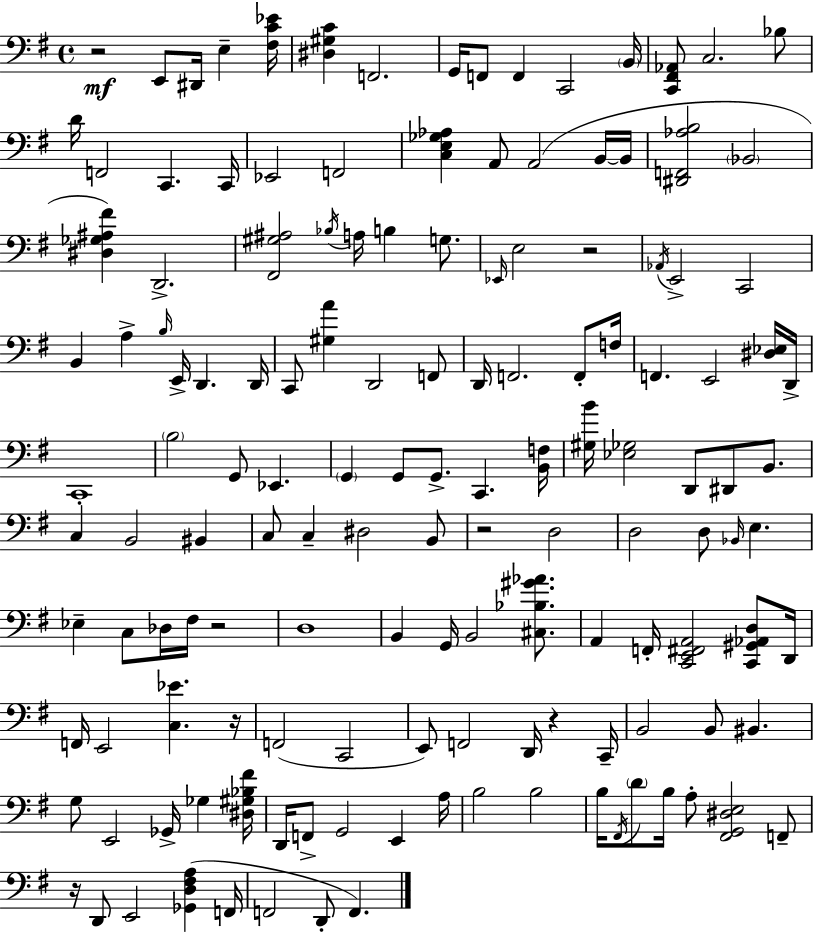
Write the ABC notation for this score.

X:1
T:
M:C
L:1/8
K:Em clef=bass
!mf!z4 E,, ^D,,/2 !tenuto!E,2 [F,C_E]/2 | [^D,^G,C]2 =F,,6 | G,,/2 =F,, =F,,2 C,,4 B,,/2 | [C,,F,,_A,,] C,6 _B, |
D/2 =F,,4 C,,3 C,,/2 | _E,,4 =F,,4 | [C,E,_G,_A,]2 =A,, (=A,,4 B,,/2- B,,/2 | [^D,,=F,,_A,B,]4 _B,,4 |
[^D,_G,^A,F]2) !accent!=D,,6 | [F,,^G,^A,]4 {/_B,/2} =A,/2 =B,2 =G,3/2 | {_E,,/2} =E,4 z4 | {/_A,,/2} !accent!E,,4 C,,4 |
B,,2 !accent!A,2 {B,/2} !accent!E,,/2 D,,3 D,,/2 | C,, [^G,A]2 D,,4 =F,, | D,,/2 =F,,6 .=F,, =F,/2 | =F,,3 E,,4 [^D,_E,]/2 !accent!=D,,/2 |
.C,,8 | B,4 G,, _E,,3 | G,,2 G,, !accent!G,,3/2 C,,3 [B,,=F,]/2 | [^G,B]/2 [_E,_G,]4 D,, ^D,, B,,3/2 |
C,2 B,,4 ^B,,2 | C, !tenuto!C,2 ^D,4 B,, | z4 D,4 | D,4 D, {_B,,/2} E,3 |
!tenuto!_E,2 C, _D,/2 F,/2 z4 | D,8 | B,,2 G,,/2 B,,4 [^C,_B,^G_A]3/2 | A,,2 .=F,,/2 [C,,E,,^F,,A,,]4 [C,,^G,,_A,,D,] D,,/2 |
=F,,/2 E,,4 [C,_E]3 z/2 | (=F,,4 C,,4 | E,,) =F,,4 D,,/2 z2 !tenuto!C,,/2 | B,,4 B,, ^B,,3 |
G, E,,4 !accent!_G,,/2 _G,2 [^D,^G,_B,F]/2 | D,,/2 !accent!=F,, G,,4 E,,2 A,/2 | B,4 B,4 | B,/2 {/F,,/2} D B,/2 .A, [F,,G,,^D,E,]4 !tenuto!=F,, |
z/2 D,, E,,4 ([_G,,D,F,A,]2 =F,,/2 | =F,,4 .D,, =F,,3) |]